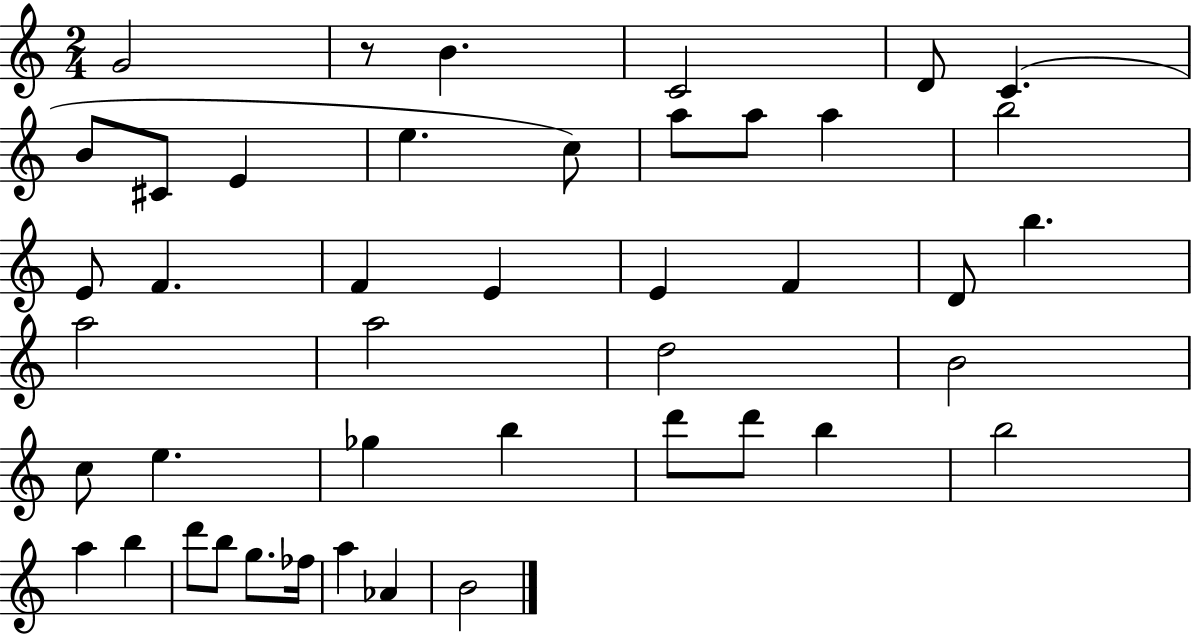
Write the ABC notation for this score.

X:1
T:
M:2/4
L:1/8
K:C
G4 | z B3 | C4 | D (C3 |
B ^C E2 | e3 c) | a a a2 | b4 |
E F3 | F2 E2 | E2 F2 | D b3 |
a4 | a4 | d4 | B4 |
c e3 | _g2 b2 | d' d' b2 | b4 |
a2 b2 | d' b g3/2 _f/2 | a2 _A2 | B4 |]